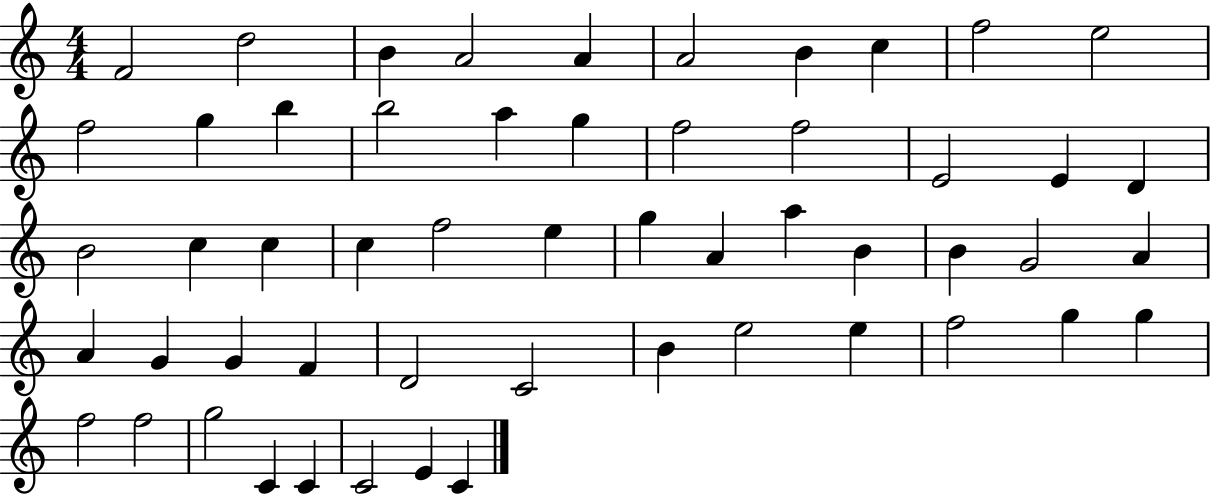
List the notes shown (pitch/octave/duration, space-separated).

F4/h D5/h B4/q A4/h A4/q A4/h B4/q C5/q F5/h E5/h F5/h G5/q B5/q B5/h A5/q G5/q F5/h F5/h E4/h E4/q D4/q B4/h C5/q C5/q C5/q F5/h E5/q G5/q A4/q A5/q B4/q B4/q G4/h A4/q A4/q G4/q G4/q F4/q D4/h C4/h B4/q E5/h E5/q F5/h G5/q G5/q F5/h F5/h G5/h C4/q C4/q C4/h E4/q C4/q